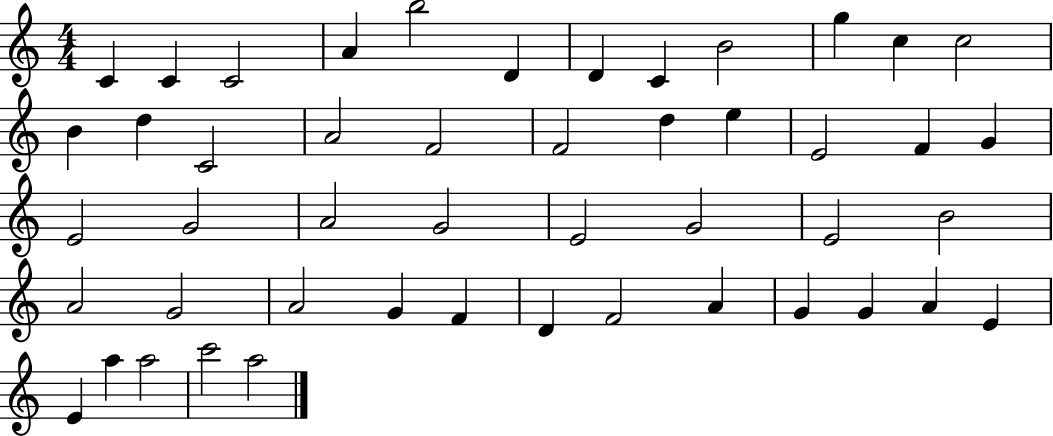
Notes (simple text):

C4/q C4/q C4/h A4/q B5/h D4/q D4/q C4/q B4/h G5/q C5/q C5/h B4/q D5/q C4/h A4/h F4/h F4/h D5/q E5/q E4/h F4/q G4/q E4/h G4/h A4/h G4/h E4/h G4/h E4/h B4/h A4/h G4/h A4/h G4/q F4/q D4/q F4/h A4/q G4/q G4/q A4/q E4/q E4/q A5/q A5/h C6/h A5/h